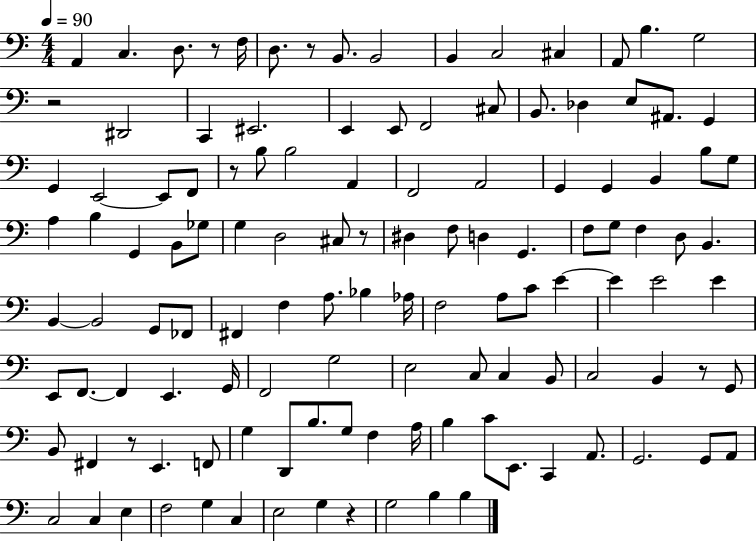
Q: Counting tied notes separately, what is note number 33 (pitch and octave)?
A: F2